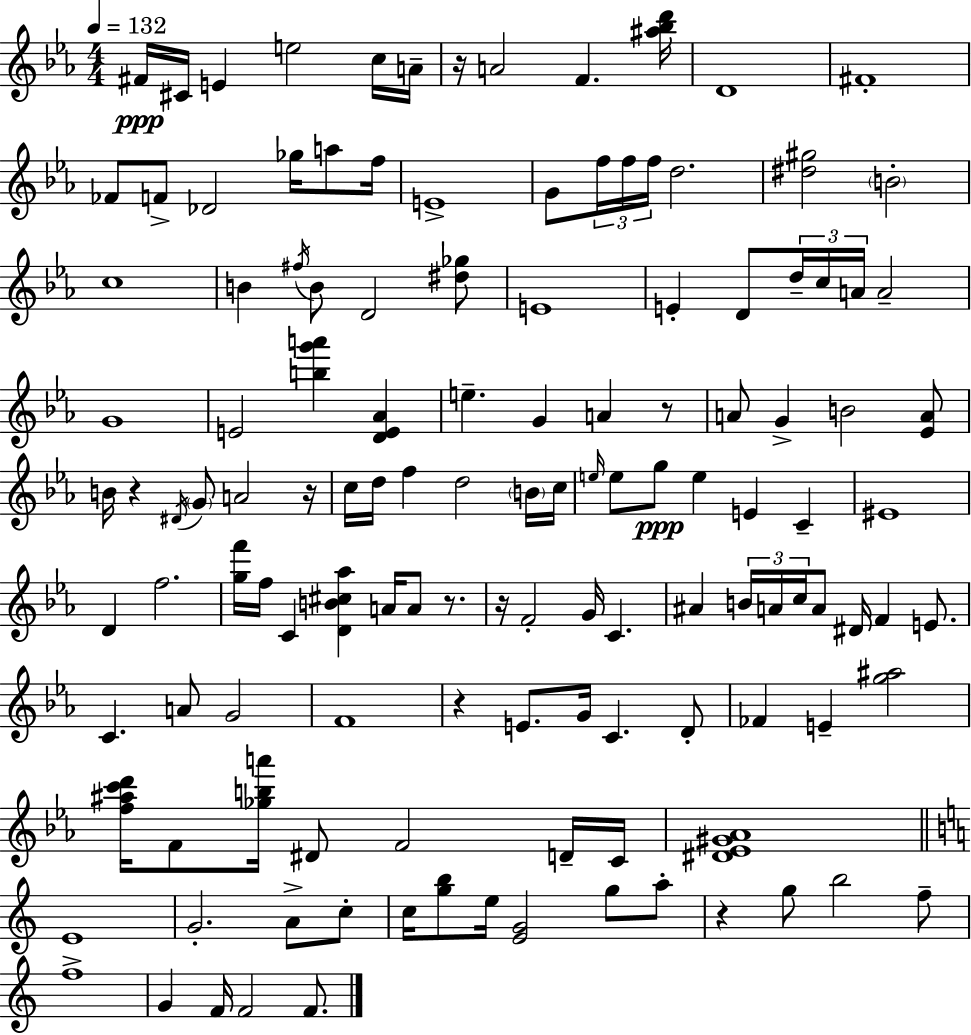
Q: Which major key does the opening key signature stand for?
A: Eb major